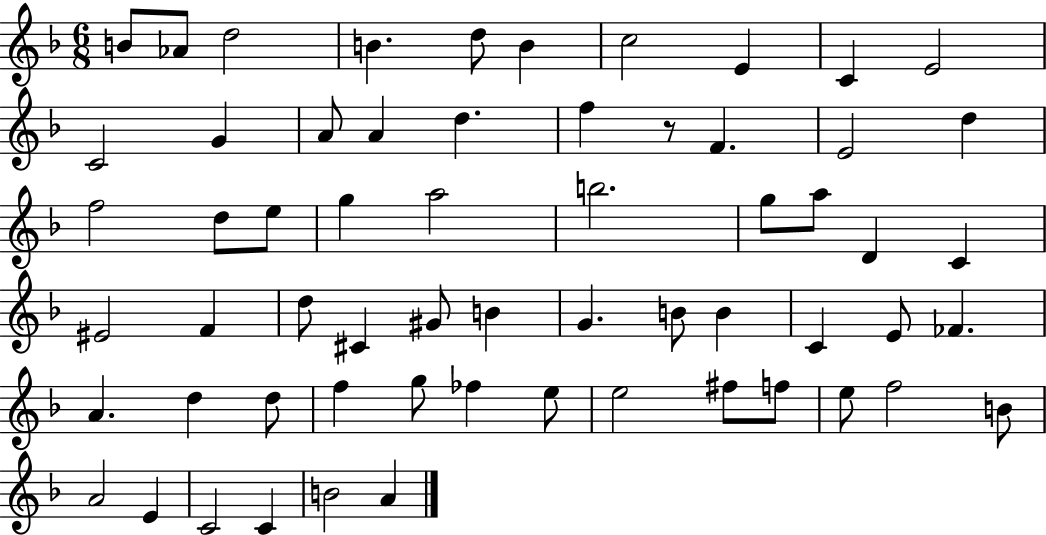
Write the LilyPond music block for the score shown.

{
  \clef treble
  \numericTimeSignature
  \time 6/8
  \key f \major
  b'8 aes'8 d''2 | b'4. d''8 b'4 | c''2 e'4 | c'4 e'2 | \break c'2 g'4 | a'8 a'4 d''4. | f''4 r8 f'4. | e'2 d''4 | \break f''2 d''8 e''8 | g''4 a''2 | b''2. | g''8 a''8 d'4 c'4 | \break eis'2 f'4 | d''8 cis'4 gis'8 b'4 | g'4. b'8 b'4 | c'4 e'8 fes'4. | \break a'4. d''4 d''8 | f''4 g''8 fes''4 e''8 | e''2 fis''8 f''8 | e''8 f''2 b'8 | \break a'2 e'4 | c'2 c'4 | b'2 a'4 | \bar "|."
}